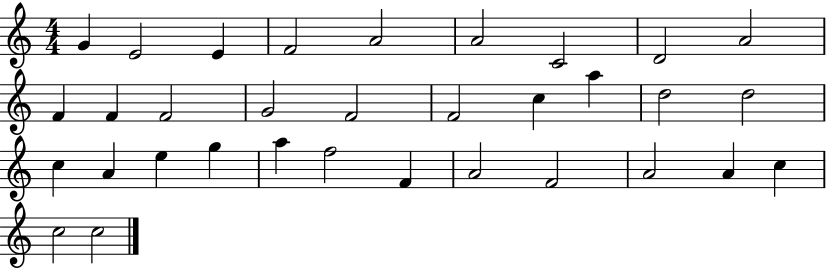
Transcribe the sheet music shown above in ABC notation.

X:1
T:
M:4/4
L:1/8
K:C
G2 E4 E2 | F4 A4 | A4 C4 | D4 A4 |
F2 F2 F4 | G4 F4 | F4 c2 a2 | d4 d4 |
c2 A2 e2 g2 | a2 f4 F2 | A4 F4 | A4 A2 c2 |
c4 c4 |]